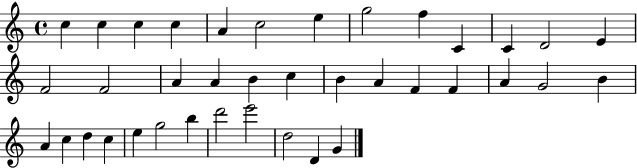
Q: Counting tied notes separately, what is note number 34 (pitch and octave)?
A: D6